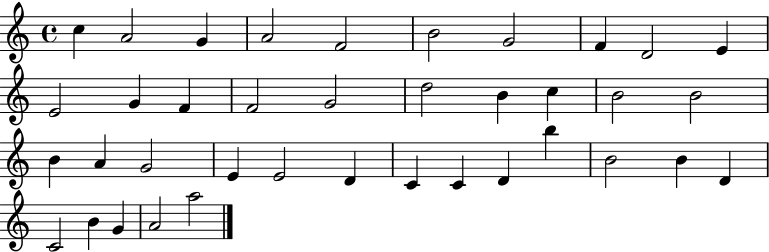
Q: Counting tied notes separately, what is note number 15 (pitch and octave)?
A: G4